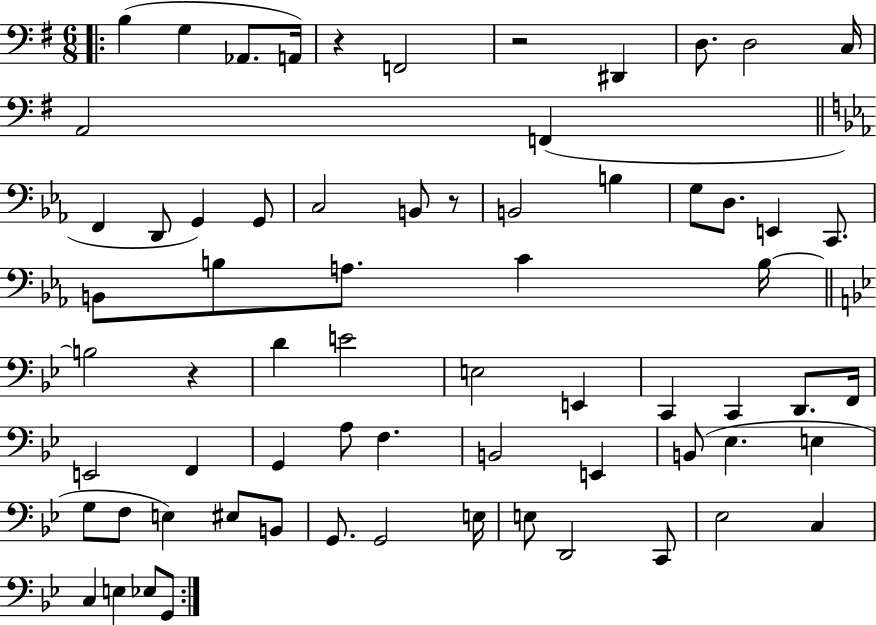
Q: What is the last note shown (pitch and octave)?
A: G2